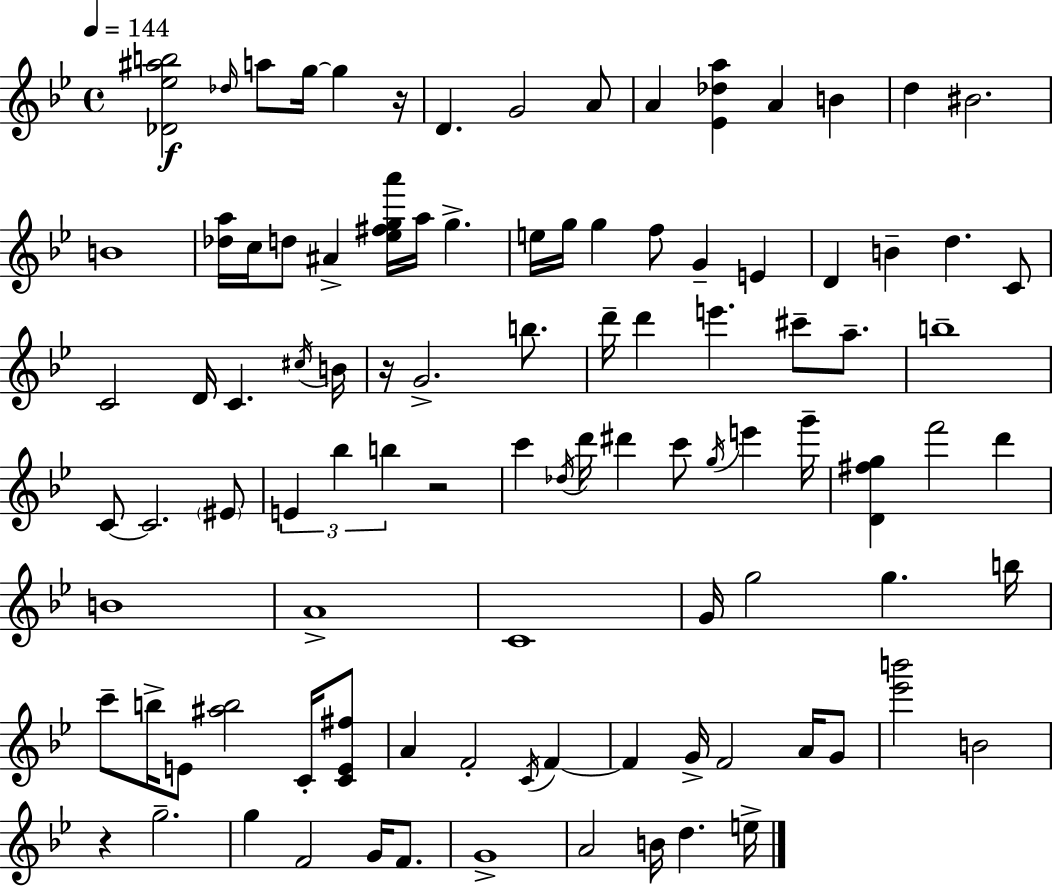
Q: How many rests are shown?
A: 4